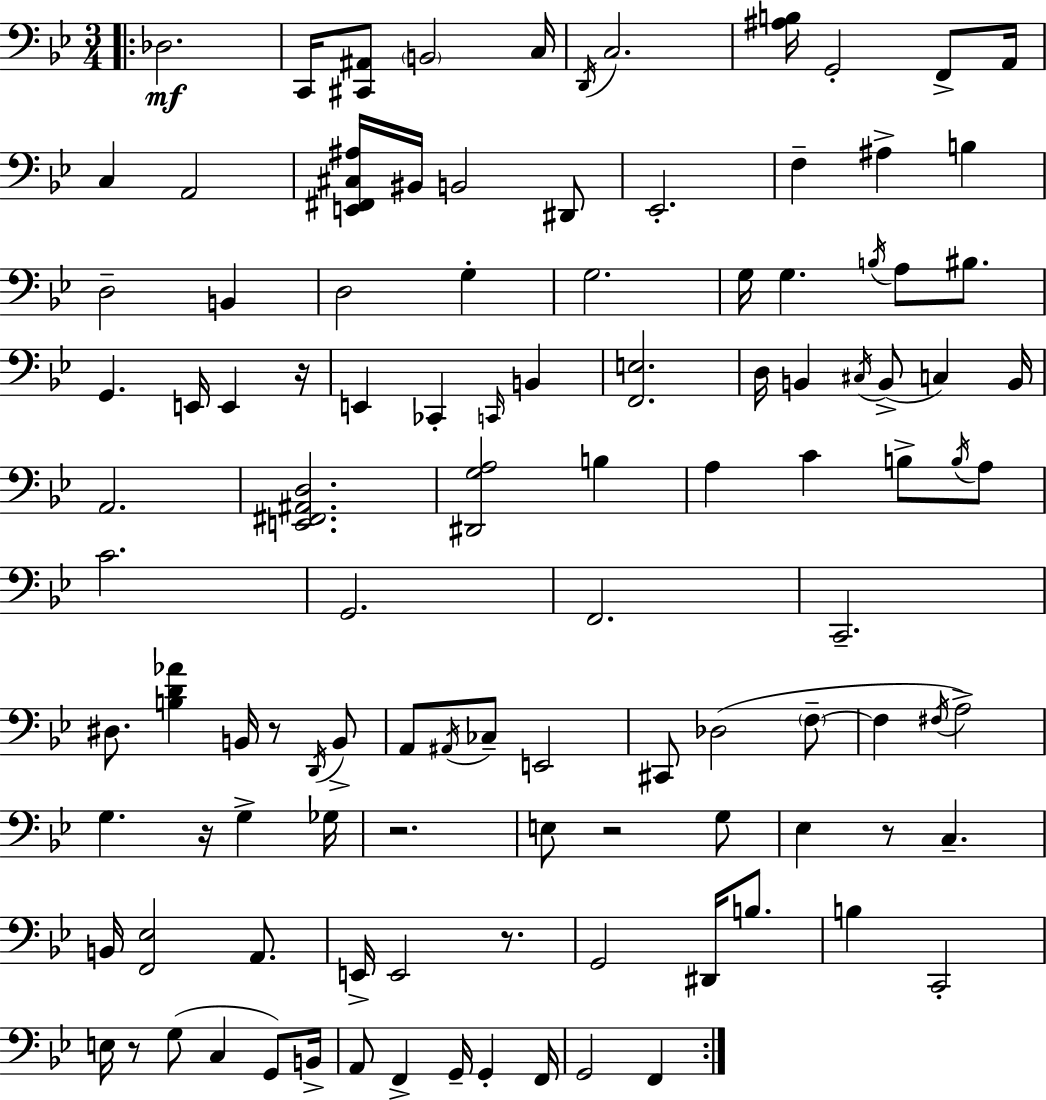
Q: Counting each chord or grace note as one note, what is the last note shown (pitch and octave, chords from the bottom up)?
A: F2